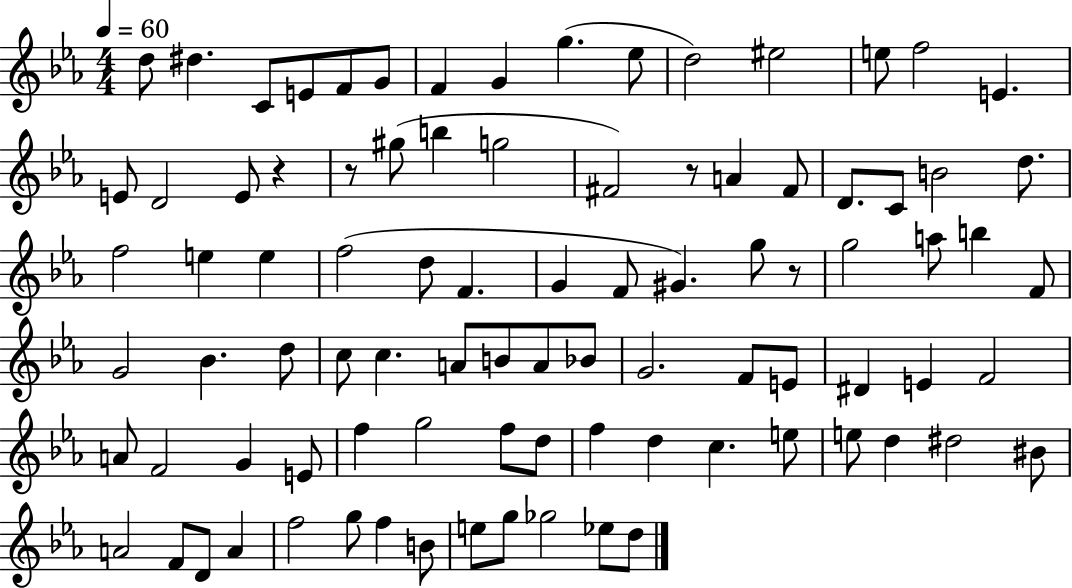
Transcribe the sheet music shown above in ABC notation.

X:1
T:
M:4/4
L:1/8
Q:1/4=60
K:Eb
d ^d3 C =E F G | F2 G2 (g3 e | d4) ^e4 | =e f4 =E3 |
=E D4 =E z2 | z (^g =b2 =g4 | ^F4) z =A2 ^F | D3/2 C =B4 d3/2 |
f4 =e2 =e2 | (f4 d F3 | G2 F ^G3) =g z | g4 =a =b2 F |
G4 B3 d | c c3 =A =B =A _B | G6 F =E | ^D2 =E2 F4 |
=A F4 G2 =E | f2 g4 f d | f2 d2 c3 =e | =e d2 ^d4 ^B |
=A4 F D =A2 | f4 g f2 =B | =e g _g4 _e d |]